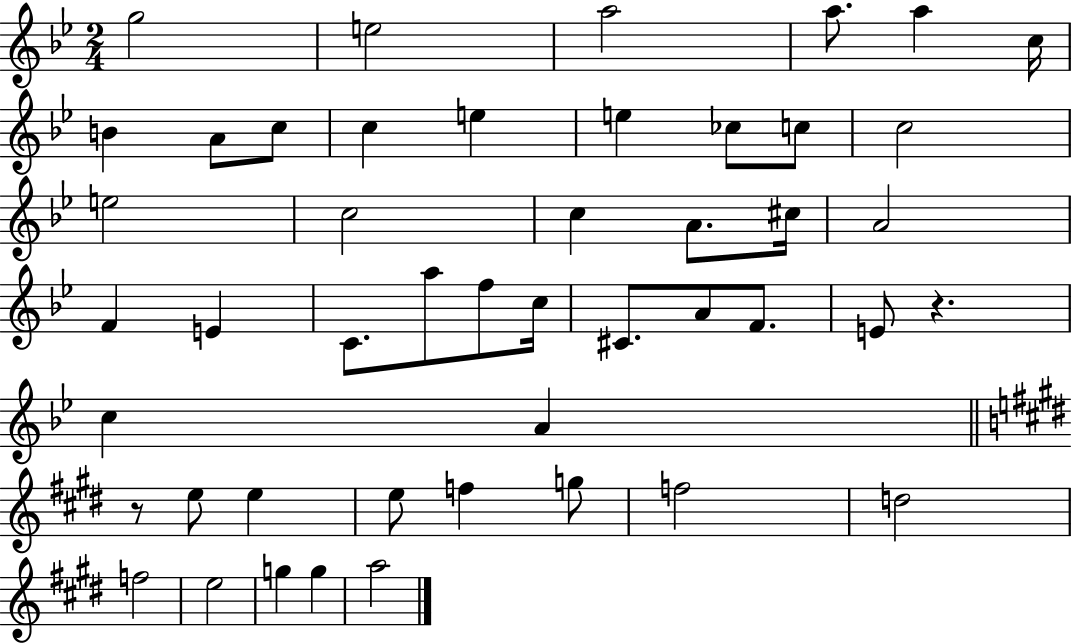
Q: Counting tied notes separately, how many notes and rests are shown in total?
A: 47